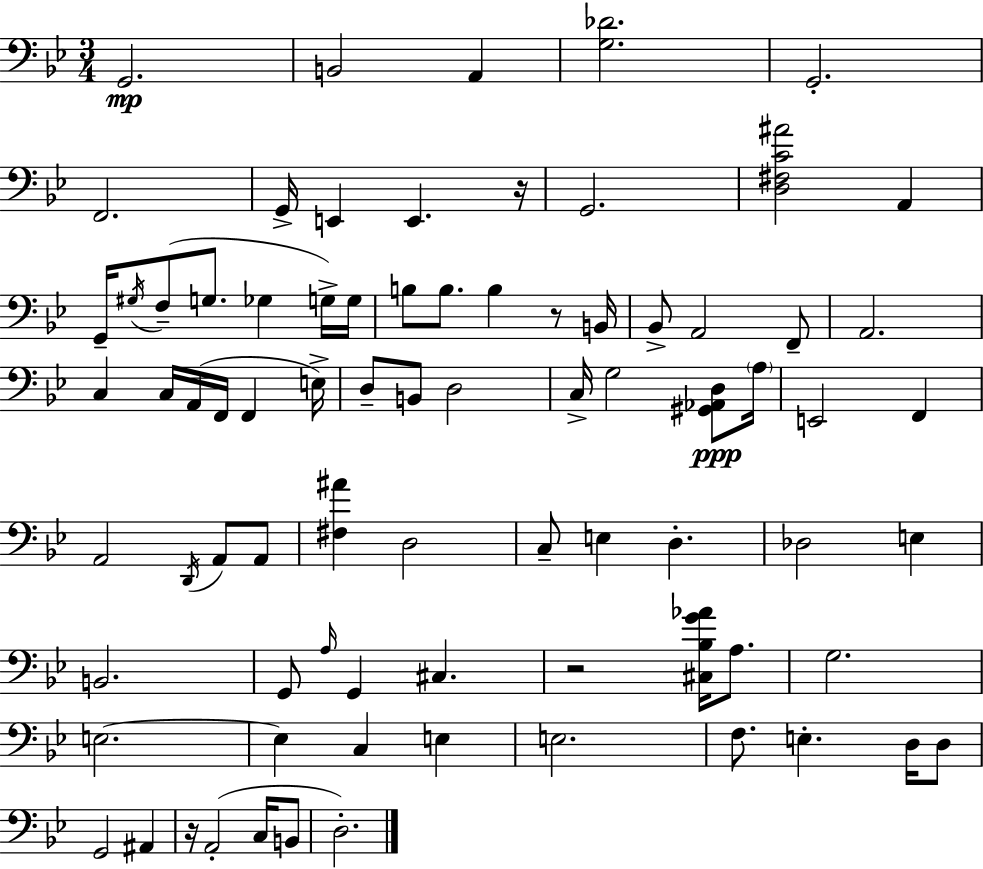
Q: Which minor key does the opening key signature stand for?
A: G minor